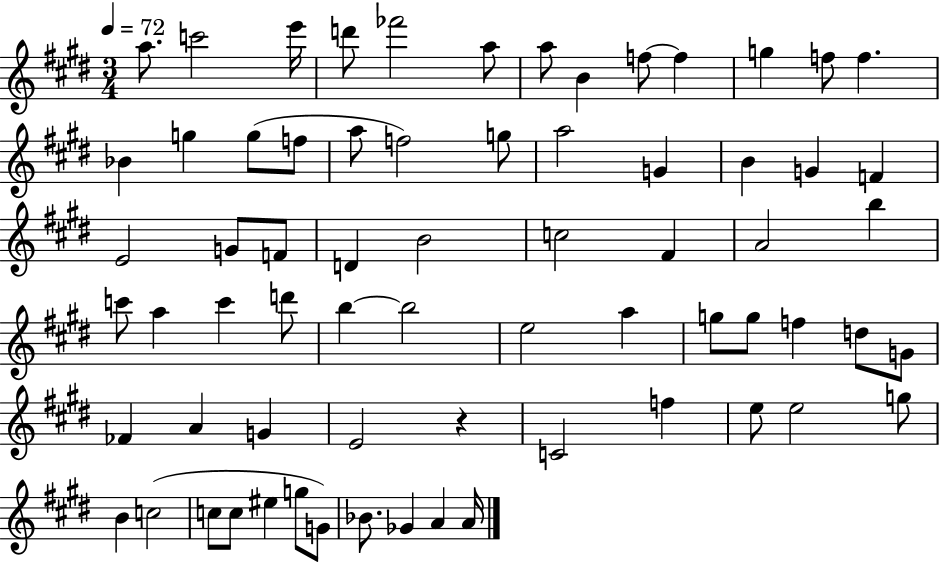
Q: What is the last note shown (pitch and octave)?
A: A4